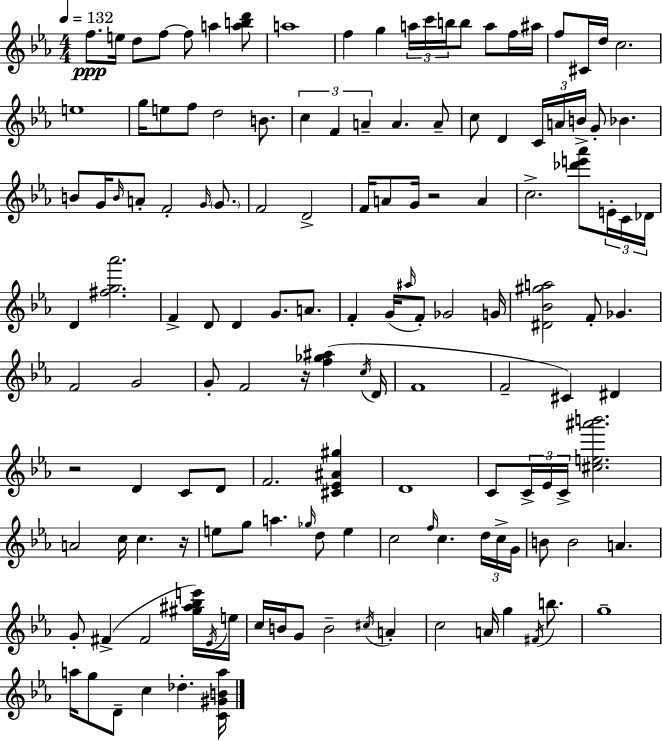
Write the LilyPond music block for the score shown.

{
  \clef treble
  \numericTimeSignature
  \time 4/4
  \key ees \major
  \tempo 4 = 132
  f''8.\ppp e''16 d''8 f''8~ f''8 a''4 <a'' b'' d'''>8 | a''1 | f''4 g''4 \tuplet 3/2 { a''16 c'''16 b''16 } b''8 a''8 f''16 ais''16 | f''8 cis'16 d''16 c''2. | \break e''1 | g''16 e''8 f''8 d''2 b'8. | \tuplet 3/2 { c''4 f'4 a'4-- } a'4. a'8-- | c''8 d'4 \tuplet 3/2 { c'16 a'16 b'16-> } g'8-. bes'4. | \break b'8 g'16 \grace { b'16 } a'8-. f'2-. \grace { g'16 } \parenthesize g'8. | f'2 d'2-> | f'16 a'8 g'16 r2 a'4 | c''2.-> <des''' e''' aes'''>8 \tuplet 3/2 { e'16-. c'16 des'16 } | \break d'4 <fis'' g'' aes'''>2. | f'4-> d'8 d'4 g'8. a'8. | f'4-. g'16( \grace { ais''16 } f'8-.) ges'2 g'16 | <dis' bes' gis'' a''>2 f'8-. ges'4. | \break f'2 g'2 | g'8-. f'2 r16 <f'' ges'' ais''>4( \acciaccatura { c''16 } d'16 | f'1 | f'2-- cis'4) dis'4 | \break r2 d'4 c'8 d'8 | f'2. <cis' ees' ais' gis''>4 | d'1 | c'8 \tuplet 3/2 { c'16-> ees'16 c'16-> } <cis'' e'' ais''' b'''>2. | \break a'2 c''16 c''4. r16 | e''8 g''8 a''4. \grace { ges''16 } d''8 e''4 | c''2 \grace { f''16 } c''4. \tuplet 3/2 { d''16 c''16-> g'16 } | b'8 b'2 a'4. | \break g'8-. fis'4->( fis'2 <gis'' ais'' bes'' e'''>16) \acciaccatura { ees'16 } e''16 | c''16 b'16 g'8 b'2-- \acciaccatura { cis''16 } a'4-. | c''2 a'16 g''4 \acciaccatura { fis'16 } b''8. | g''1-- | \break a''16 g''8 d'8-- c''4 des''4.-. <c' gis' b' a''>16 | \bar "|."
}